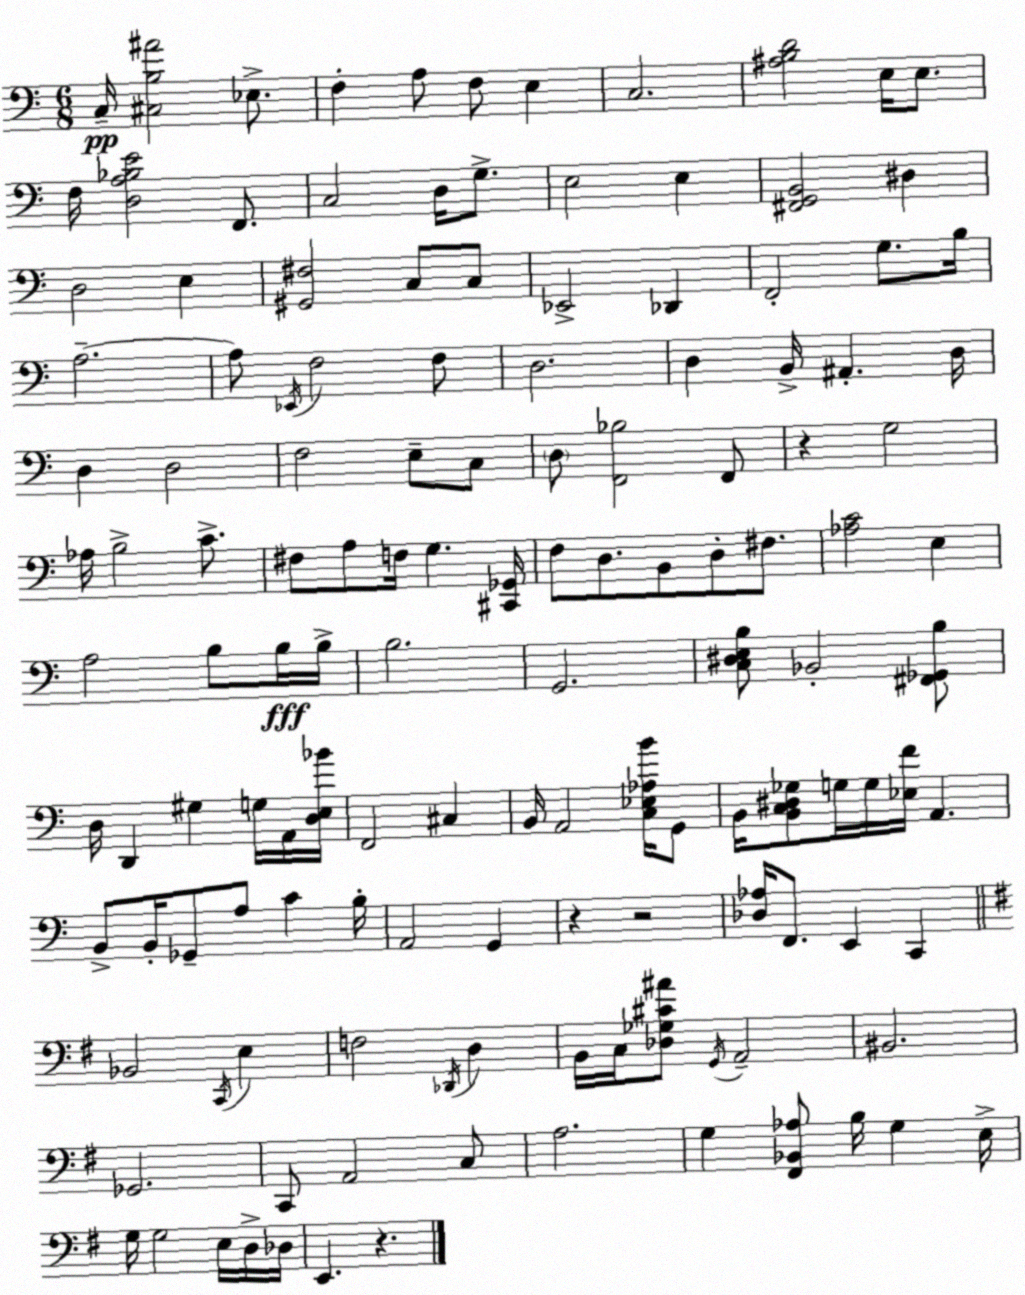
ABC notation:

X:1
T:
M:6/8
L:1/8
K:Am clef=bass
!pp!!tenuto!C,/2 [^C,B,^A]4 !accent!_E,3/2 | .F,2 A, F, E,2 | C,6 | [^A,B,D]4 E,/2 E,3/2 |
F,/2 [D,A,_B,E]4 F,,3/2 | C,4 D,/2 !accent!G,3/2 | E,4 E,2 | [^F,,G,,B,,]4 ^D,2 |
D,4 E,2 | [^G,,^F,]4 C, C, | !accent!_E,,4 _D,,2 | .F,,4 G,3/2 B,/2 |
!tenuto!A,6- | A, {/_E,,/2} F,4 F, | D,6 | D,2 !accent!B,,/2 .^A,,3 D,/2 |
D,2 D,4 | F,4 !tenuto!E, C, | D, [F,,_B,]4 F,, | z2 G,4 |
_A,/2 !accent!B,4 !accent!C3/2 | ^F, A, =F,/2 G,3 [^C,,_G,,]/2 | F, D,3/2 B,, .D, ^F,3/2 | [_A,C]4 E,2 |
A,4 B, !fff!B,/2 !accent!B,/2 | B,6 | G,,6 | [C,^D,E,B,] ._B,,4 [^F,,_G,,=B,] |
D,/2 D,,2 ^G,2 =G,/2 A,,/2 [D,E,_B]/2 | F,,4 ^C,2 | B,,/2 A,,4 [C,_E,_A,B]/2 G,, | B,,/2 [B,,C,^D,_G,] =G,/2 =G,/2 [_E,F]/2 A,,3 |
!accent!B,, .B,,/2 !tenuto!_G,, A, C2 .B,/2 | A,,4 G,,2 | z2 z4 | [_D,_A,]/2 F,,3/2 E,,2 C,,2 ||
K:G clef=bass
_B,,4 {/C,,/2} E,2 | =F,4 {/_D,,/2} =D,2 | B,,/2 C,/2 [_D,_G,^C^A] {/=G,,/2} !tenuto!=A,,4 | ^B,,6 |
_G,,6 | C,, A,,4 C, | A,6 | G,2 [F,,_B,,_A,] =B,/2 G,2 !accent!E,/2 |
G,/2 G,4 E,/2 !accent!D,/2 _D,/2 | E,,3 z3 |]